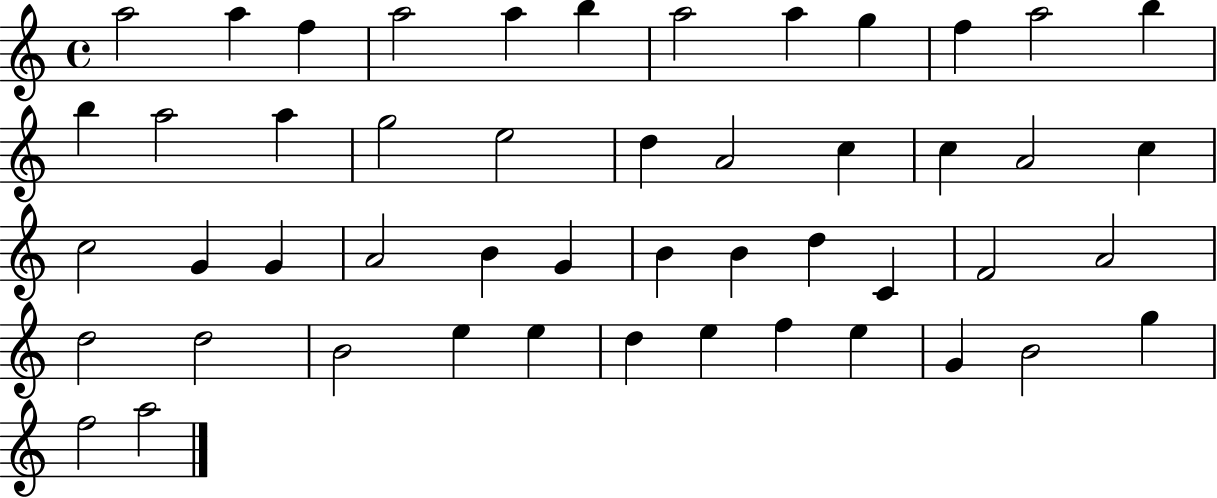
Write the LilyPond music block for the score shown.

{
  \clef treble
  \time 4/4
  \defaultTimeSignature
  \key c \major
  a''2 a''4 f''4 | a''2 a''4 b''4 | a''2 a''4 g''4 | f''4 a''2 b''4 | \break b''4 a''2 a''4 | g''2 e''2 | d''4 a'2 c''4 | c''4 a'2 c''4 | \break c''2 g'4 g'4 | a'2 b'4 g'4 | b'4 b'4 d''4 c'4 | f'2 a'2 | \break d''2 d''2 | b'2 e''4 e''4 | d''4 e''4 f''4 e''4 | g'4 b'2 g''4 | \break f''2 a''2 | \bar "|."
}